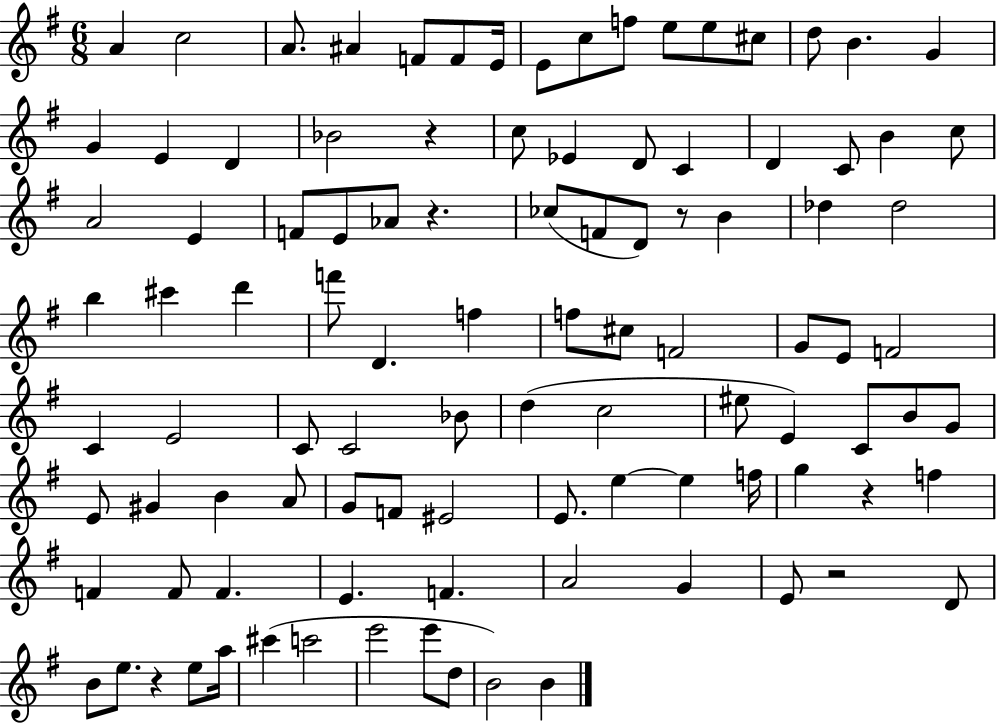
A4/q C5/h A4/e. A#4/q F4/e F4/e E4/s E4/e C5/e F5/e E5/e E5/e C#5/e D5/e B4/q. G4/q G4/q E4/q D4/q Bb4/h R/q C5/e Eb4/q D4/e C4/q D4/q C4/e B4/q C5/e A4/h E4/q F4/e E4/e Ab4/e R/q. Cb5/e F4/e D4/e R/e B4/q Db5/q Db5/h B5/q C#6/q D6/q F6/e D4/q. F5/q F5/e C#5/e F4/h G4/e E4/e F4/h C4/q E4/h C4/e C4/h Bb4/e D5/q C5/h E#5/e E4/q C4/e B4/e G4/e E4/e G#4/q B4/q A4/e G4/e F4/e E#4/h E4/e. E5/q E5/q F5/s G5/q R/q F5/q F4/q F4/e F4/q. E4/q. F4/q. A4/h G4/q E4/e R/h D4/e B4/e E5/e. R/q E5/e A5/s C#6/q C6/h E6/h E6/e D5/e B4/h B4/q